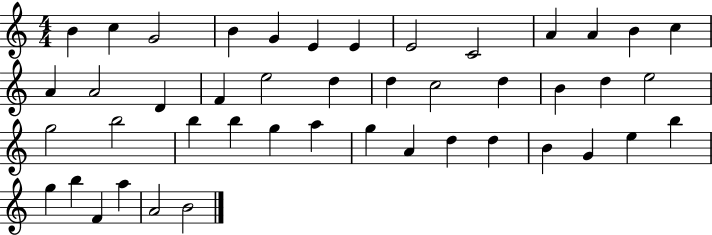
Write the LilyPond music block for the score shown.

{
  \clef treble
  \numericTimeSignature
  \time 4/4
  \key c \major
  b'4 c''4 g'2 | b'4 g'4 e'4 e'4 | e'2 c'2 | a'4 a'4 b'4 c''4 | \break a'4 a'2 d'4 | f'4 e''2 d''4 | d''4 c''2 d''4 | b'4 d''4 e''2 | \break g''2 b''2 | b''4 b''4 g''4 a''4 | g''4 a'4 d''4 d''4 | b'4 g'4 e''4 b''4 | \break g''4 b''4 f'4 a''4 | a'2 b'2 | \bar "|."
}